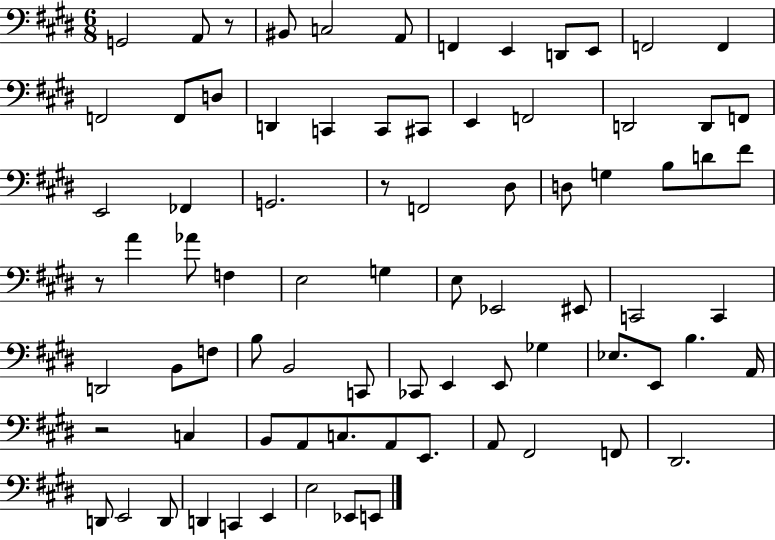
{
  \clef bass
  \numericTimeSignature
  \time 6/8
  \key e \major
  g,2 a,8 r8 | bis,8 c2 a,8 | f,4 e,4 d,8 e,8 | f,2 f,4 | \break f,2 f,8 d8 | d,4 c,4 c,8 cis,8 | e,4 f,2 | d,2 d,8 f,8 | \break e,2 fes,4 | g,2. | r8 f,2 dis8 | d8 g4 b8 d'8 fis'8 | \break r8 a'4 aes'8 f4 | e2 g4 | e8 ees,2 eis,8 | c,2 c,4 | \break d,2 b,8 f8 | b8 b,2 c,8 | ces,8 e,4 e,8 ges4 | ees8. e,8 b4. a,16 | \break r2 c4 | b,8 a,8 c8. a,8 e,8. | a,8 fis,2 f,8 | dis,2. | \break d,8 e,2 d,8 | d,4 c,4 e,4 | e2 ees,8 e,8 | \bar "|."
}